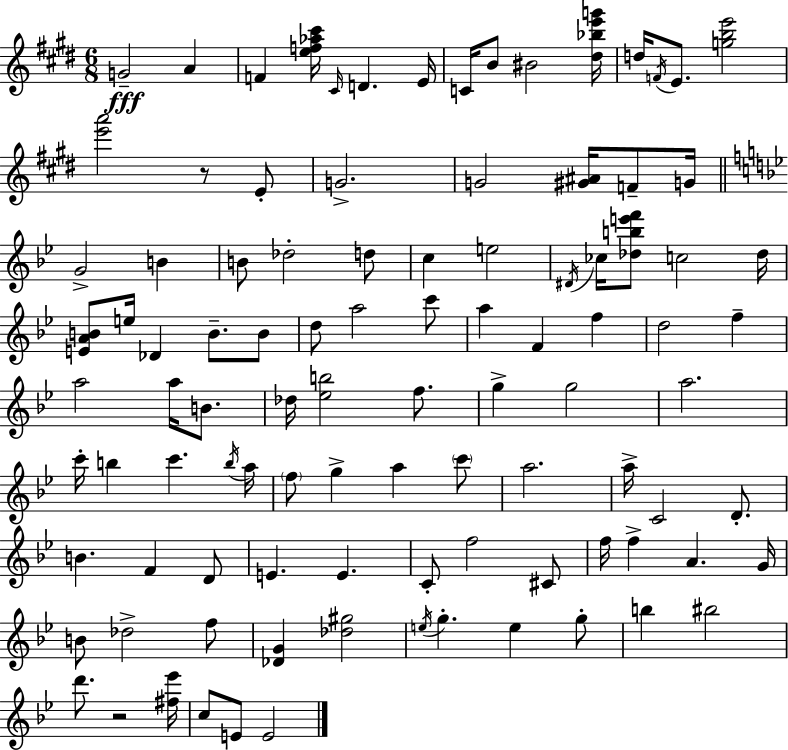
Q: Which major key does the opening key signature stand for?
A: E major